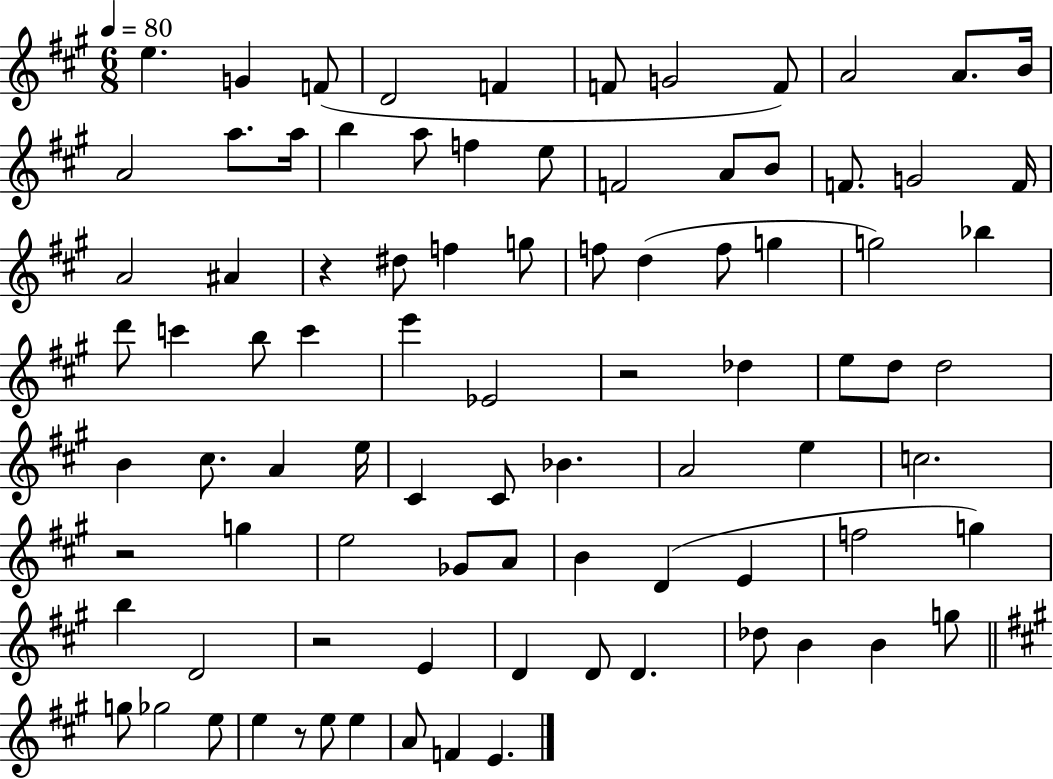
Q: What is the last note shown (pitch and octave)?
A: E4